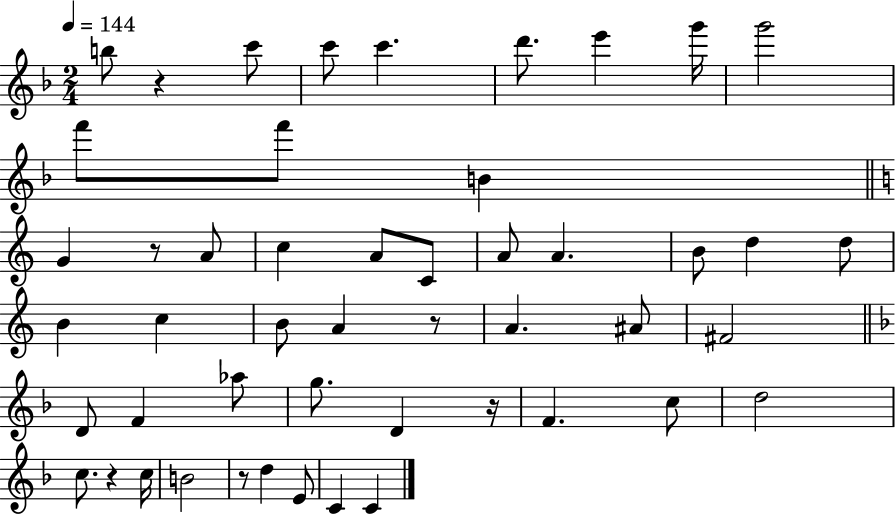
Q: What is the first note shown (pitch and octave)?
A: B5